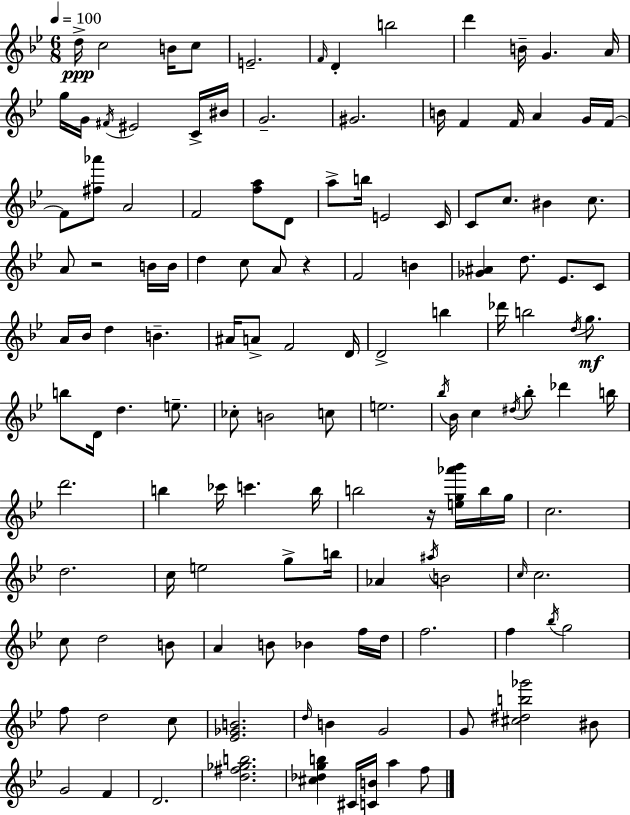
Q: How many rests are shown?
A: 3